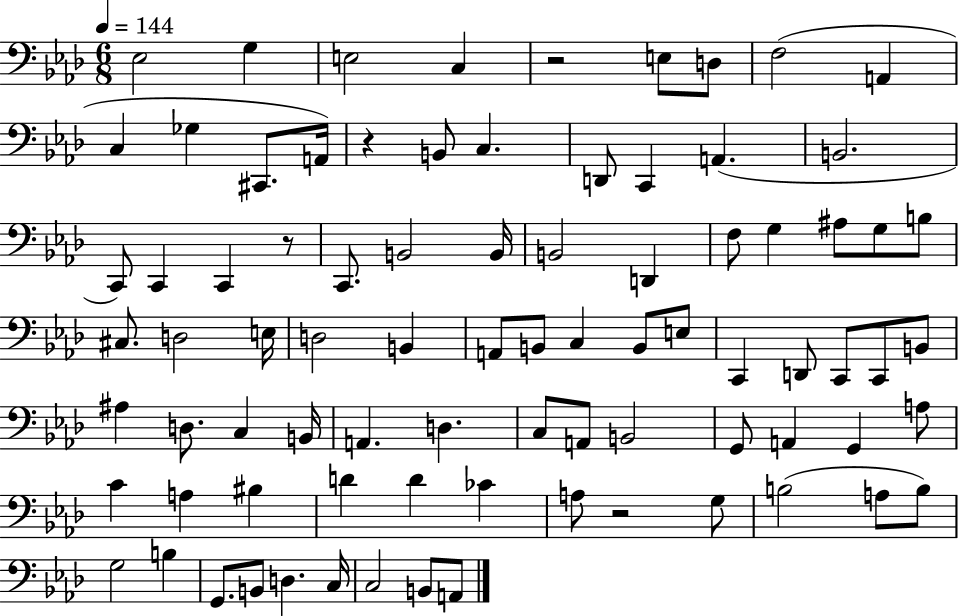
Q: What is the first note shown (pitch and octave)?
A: Eb3